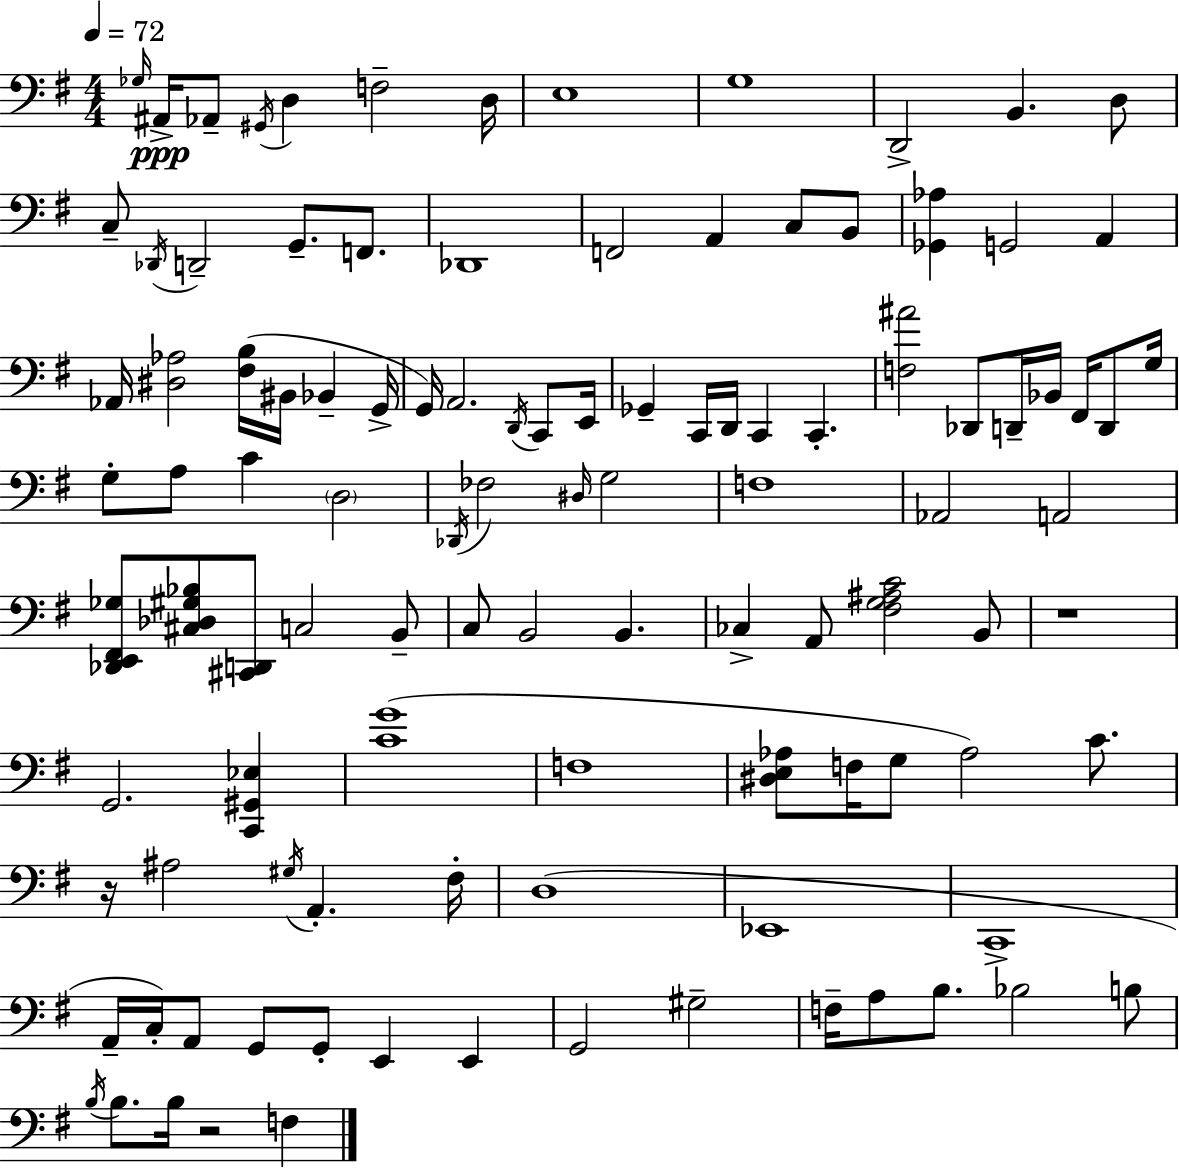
X:1
T:
M:4/4
L:1/8
Q:1/4=72
K:Em clef=bass
{_G,/2} !ppp!!accent!^A,,/2 !tenuto!_A,, {/^G,,/2} D,2 !tenuto!=F,4 D,/2 | E,8 | G,8 | !accent!D,,4 B,,3 D, |
!tenuto!C, {/_D,,/2} !tenuto!=D,,4 !tenuto!G,,3/2 =F,,3/2 | _D,,8 | =F,,4 A,,2 C, B,, | [_G,,_A,]2 =G,,4 =A,,2 |
_A,,/2 [^D,_A,]4 ([F,B,]/2 ^B,,/2 !tenuto!_B,,2 !accent!G,,/2 | G,,/2) A,,6 {/D,,/2} C,, E,,/2 | !tenuto!_G,,2 C,,/2 D,,/2 C,,2 .C,,3 | [=F,^A]4 _D,, !tenuto!=D,,/2 _B,,/2 ^F,,/2 =D,, G,/2 |
.G, A, C2 D,4 | {/_D,,/2} _F,4 {^D,/2} G,4 | =F,8 | _A,,4 =A,,4 |
[_D,,E,,F,,_G,] [^C,_D,^G,_B,] [^C,,=D,,] =C,4 !tenuto!=B,, | C, B,,4 B,,3 | !accent!_C,2 A,, [F,G,^A,=C]4 B,, | z8 |
G,,6 [C,,^G,,_E,]2 | ([CG]8 | =F,8 | [^D,E,_A,] =F,/2 G, _A,4) C3/2 |
z/2 ^A,4 {/^G,/2} .=A,,3 .F,/2 | (D,8 | _E,,8 | !accent!C,,8 |
!tenuto!A,,/2 .C,/2) A,, G,, .G,, E,,2 E,,2 | G,,4 !tenuto!^G,4 | !tenuto!=F,/2 A, B,3/2 _B,4 =B, | {/B,/2} B,3/2 B,/2 z4 =F,2 |]